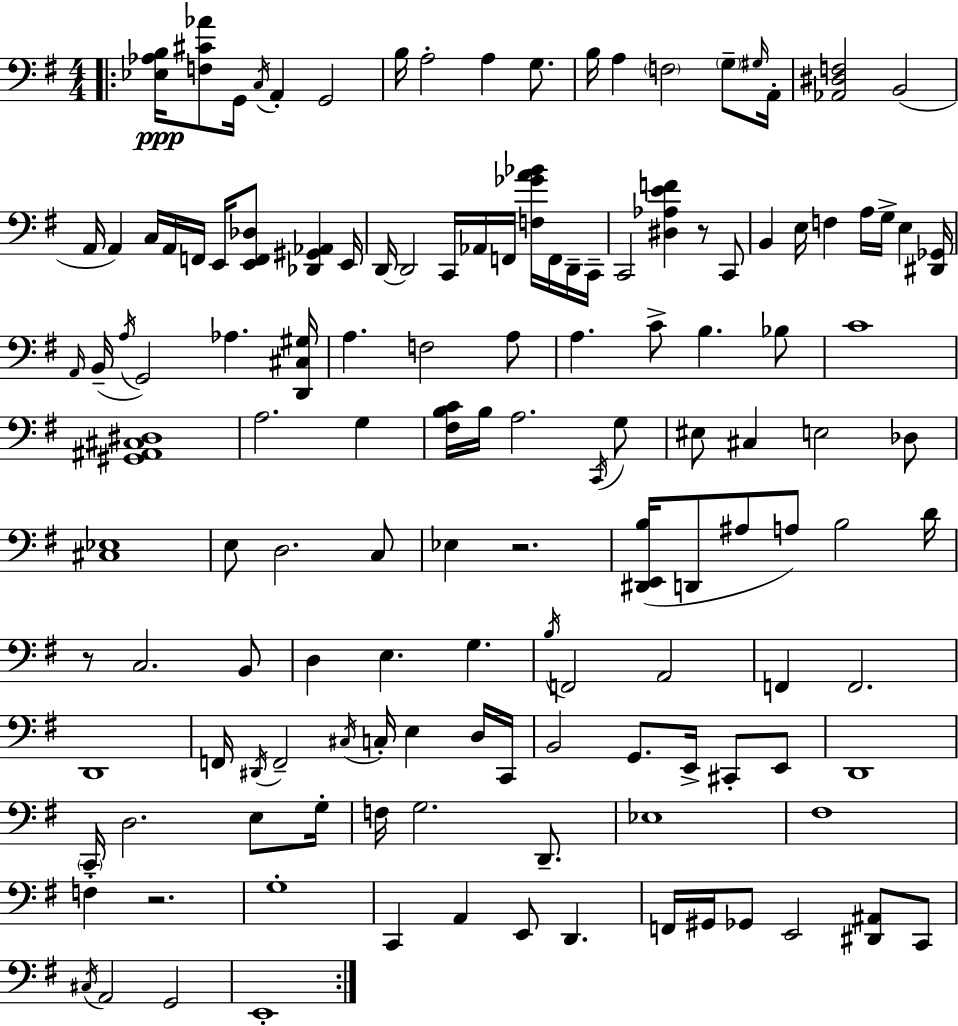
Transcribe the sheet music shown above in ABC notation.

X:1
T:
M:4/4
L:1/8
K:G clef=bass
|: !ppp![_E,_A,B,]/2 [=F,^C_A] G,,/2 {/=C,/2} .=A,,2 G,,4 | B,/2 .A,4 A,2 G,3/2 | B,/2 A,2 =F,4 !tenuto!G, {^G,/2} .A,,/2 | [_A,,^D,=F,]4 (B,,4 |
A,,/2 A,,2) C,/2 A,,/2 =F,,/2 E,,/2 [E,,=F,,_D,] [_D,,^G,,_A,,]2 E,,/2 | D,,/2- D,,4 C,,/2 _A,,/2 =F,,/2 [=F,_G=A_B]/2 =F,,/2 !tenuto!D,,/2 !tenuto!C,,/2 | C,,4 [^D,_A,E=F]2 z C,, | B,,2 E,/2 =F,2 A,/2 !accent!G,/2 E,2 [^D,,_G,,]/2 |
{A,,/2} (!tenuto!B,,/2 {/A,/2} G,,4) _A,3 [D,,^C,^G,]/2 | A,3 =F,4 A, | A,3 !accent!C B,3 _B, | C8 |
[^G,,^A,,^C,^D,]8 | A,6 G,2 | [F,B,C]/2 B,/2 A,6 {/C,,/2} G, | ^E, ^C,2 =E,4 _D, |
[^C,_E,]8 | E, D,6 C, | _E,2 z6 | ([^D,,E,,B,]/2 =D,, ^A, =A,) B,4 =D/2 |
z C,6 B,, | D,2 E,3 G,3 | {/B,/2} =F,,4 A,,4 | =F,,2 =F,,6 |
D,,8 | =F,,/2 {/^D,,/2} !tenuto!=F,,4 {/^C,/2} .=C,/2 E,2 =D,/2 =C,,/2 | B,,4 G,,3/2 !accent!E,,/2 .^C,, E,, | D,,8 |
!tenuto!C,,/2 D,6 E, .G,/2 | =F,/2 G,6 !tenuto!D,,3/2 | _E,8 | F,8 |
.=F,2 z6 | .G,8 | C,,2 A,,2 E,, D,,3 | =F,,/2 ^G,,/2 _G,, E,,4 [^D,,^A,,] C,, |
{/^C,/2} A,,4 G,,4 | .E,,8 :|